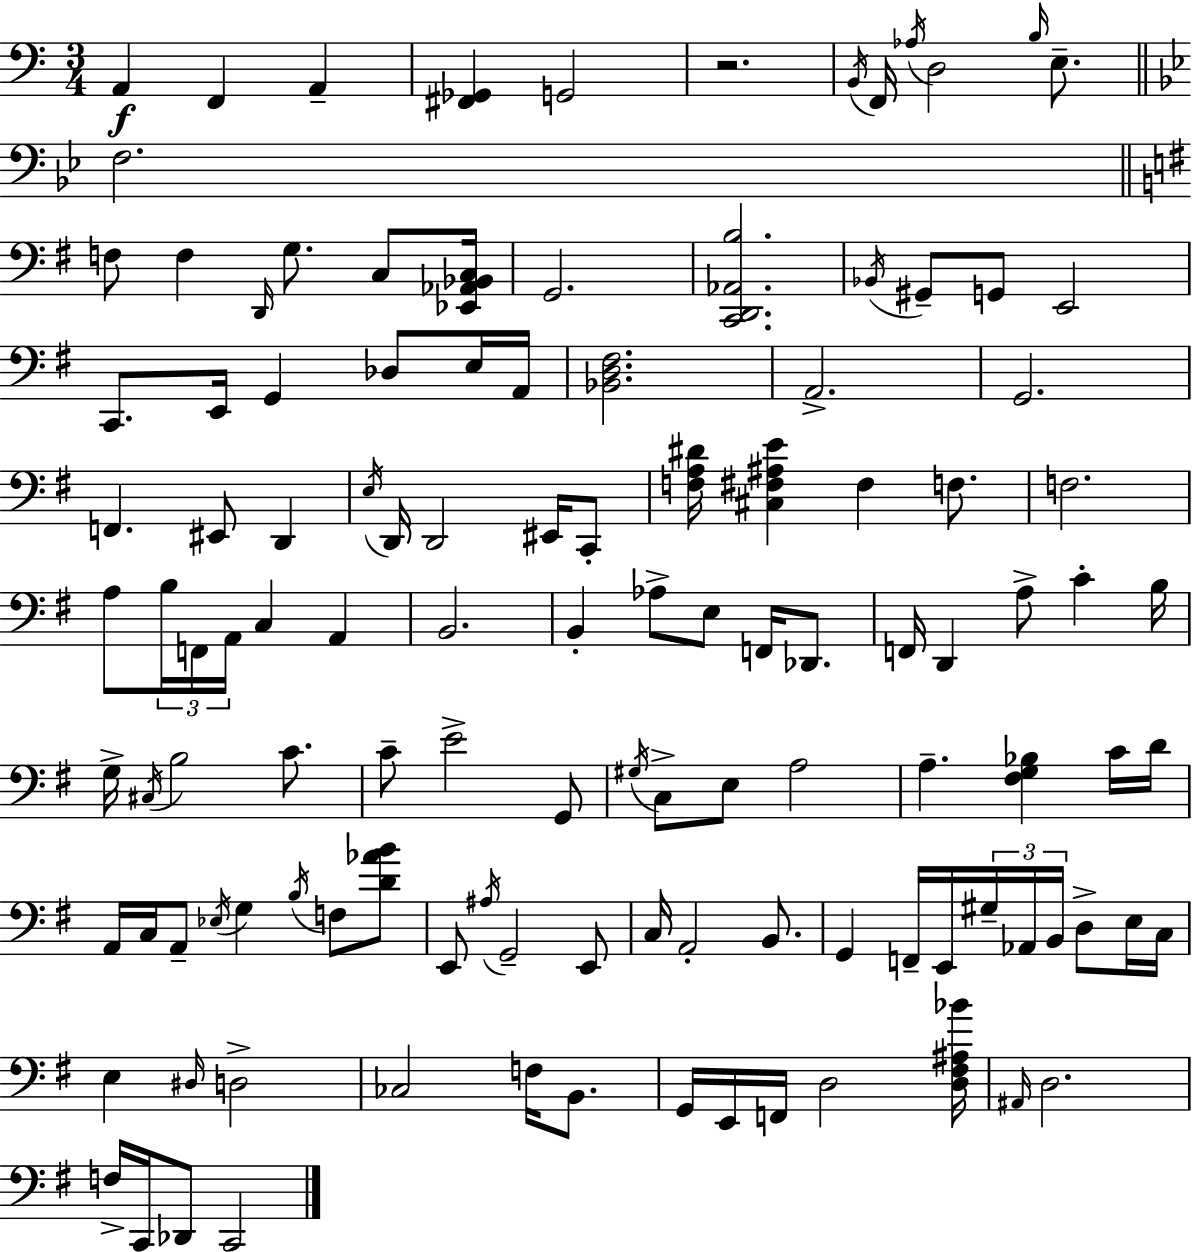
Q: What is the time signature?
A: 3/4